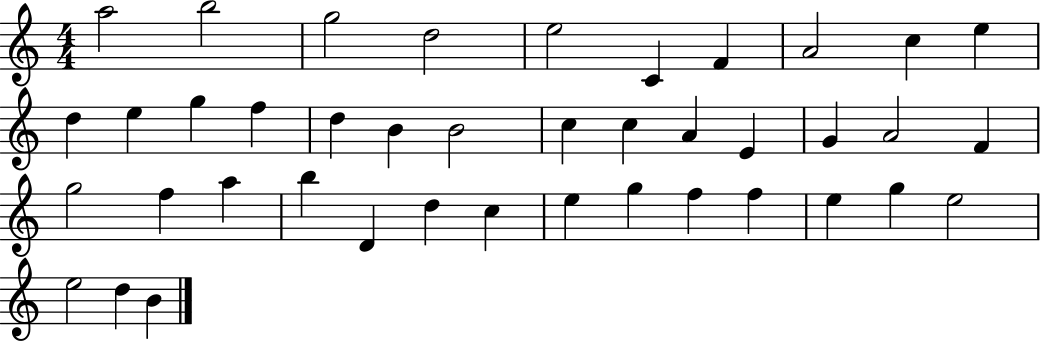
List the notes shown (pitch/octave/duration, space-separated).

A5/h B5/h G5/h D5/h E5/h C4/q F4/q A4/h C5/q E5/q D5/q E5/q G5/q F5/q D5/q B4/q B4/h C5/q C5/q A4/q E4/q G4/q A4/h F4/q G5/h F5/q A5/q B5/q D4/q D5/q C5/q E5/q G5/q F5/q F5/q E5/q G5/q E5/h E5/h D5/q B4/q